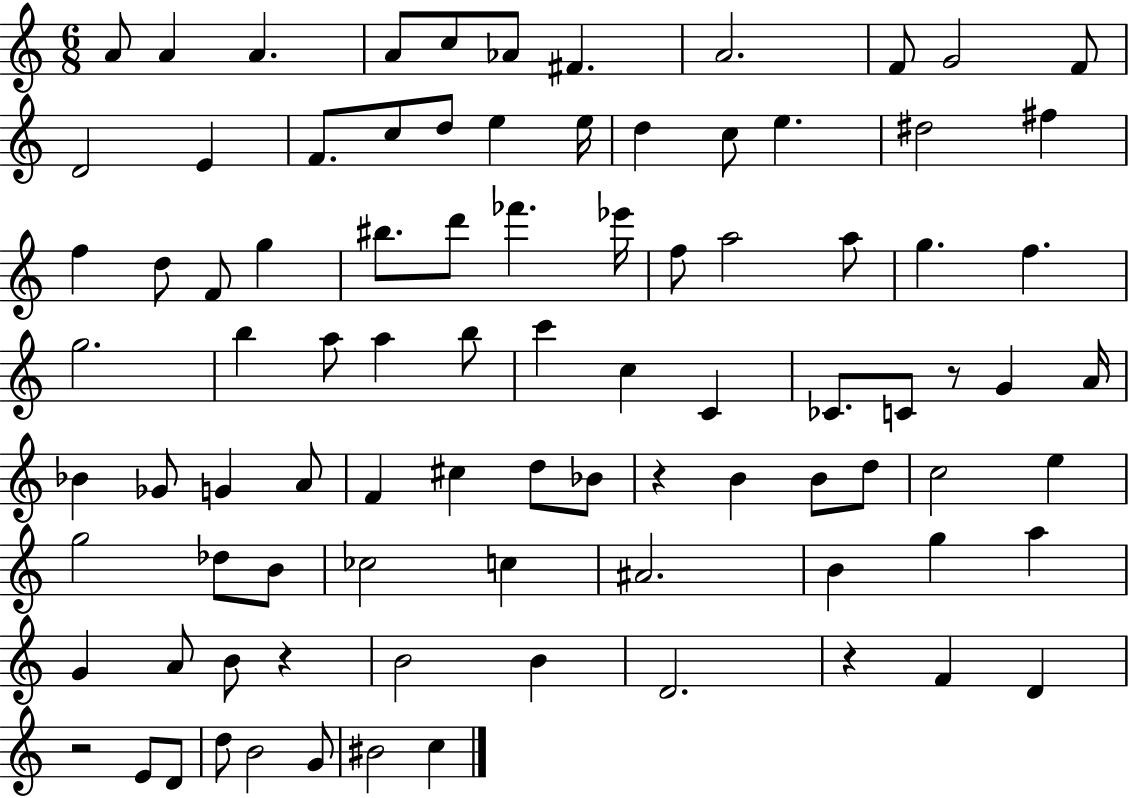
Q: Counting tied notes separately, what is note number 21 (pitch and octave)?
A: E5